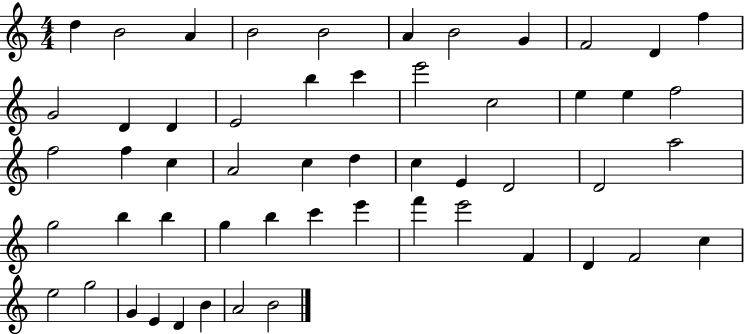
D5/q B4/h A4/q B4/h B4/h A4/q B4/h G4/q F4/h D4/q F5/q G4/h D4/q D4/q E4/h B5/q C6/q E6/h C5/h E5/q E5/q F5/h F5/h F5/q C5/q A4/h C5/q D5/q C5/q E4/q D4/h D4/h A5/h G5/h B5/q B5/q G5/q B5/q C6/q E6/q F6/q E6/h F4/q D4/q F4/h C5/q E5/h G5/h G4/q E4/q D4/q B4/q A4/h B4/h